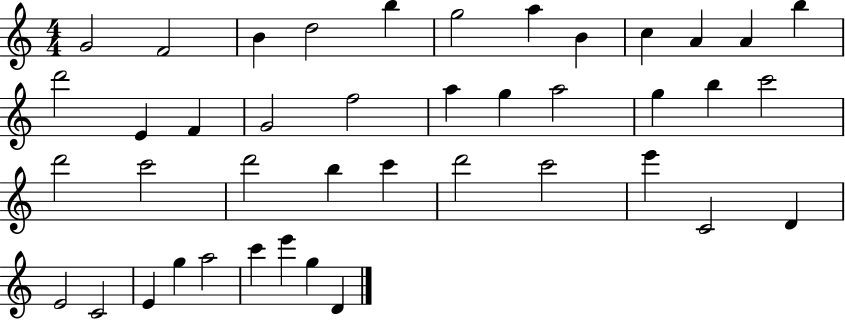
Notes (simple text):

G4/h F4/h B4/q D5/h B5/q G5/h A5/q B4/q C5/q A4/q A4/q B5/q D6/h E4/q F4/q G4/h F5/h A5/q G5/q A5/h G5/q B5/q C6/h D6/h C6/h D6/h B5/q C6/q D6/h C6/h E6/q C4/h D4/q E4/h C4/h E4/q G5/q A5/h C6/q E6/q G5/q D4/q